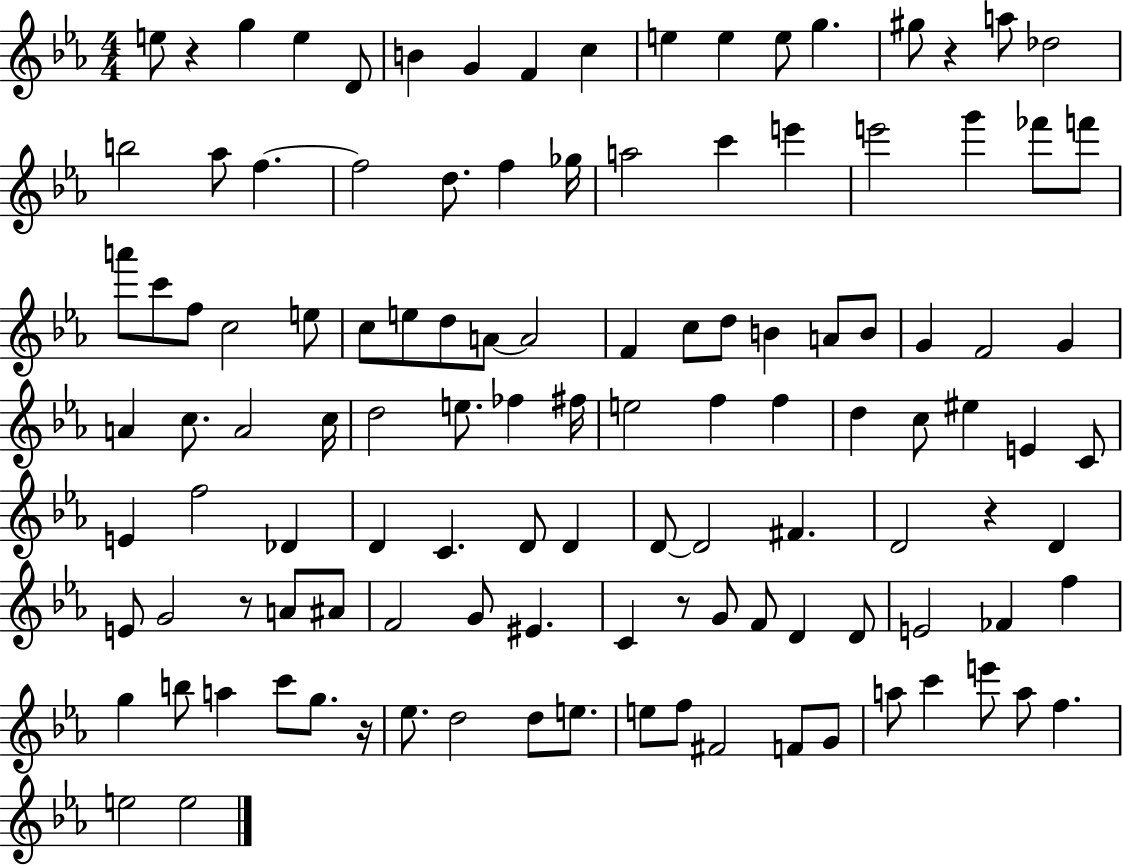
X:1
T:
M:4/4
L:1/8
K:Eb
=e z2 g2 =e2 D | =B2 G2 F2 c2 | =e2 =e2 =e g3 | ^g z2 =a _d4 |
=b4 a f3- | f4 d3/2 f2 _g/2 | =a4 c'2 =e'2 | =e'4 g'2 _f' =f' |
=a' c' f c4 =e | c =e d =A- =A4 | F2 c d =B2 =A =B | G2 F4 G2 |
=A2 c3/2 =A4 c/2 | d4 =e3/2 _f2 ^f/2 | =e4 f2 f2 | d2 c ^e2 =E2 C |
=E2 f4 _D2 | D2 C3 D D2 | D- D4 ^F3 | D4 z2 D2 |
=E G4 z =A ^A | F4 G ^E3 | C2 z G F D2 D | =E4 _F2 =f2 |
g2 =b =a2 c' g3/2 z/2 | e3/2 d4 d =e3/2 | =e f ^F4 =F G | =a c'2 =e' =a f3 |
=e4 =e4 |]